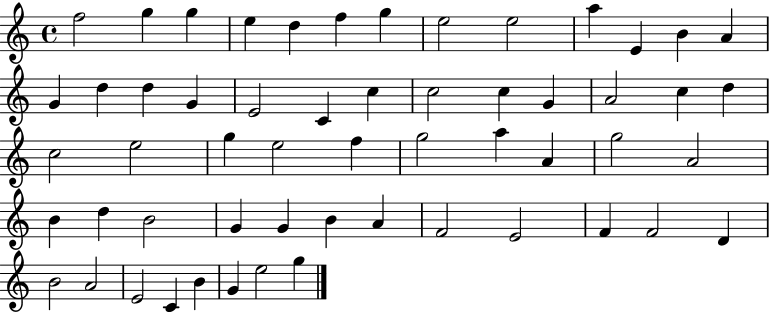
X:1
T:
M:C
L:1/8
K:C
f4 g2 g2 | e2 d2 f2 g2 | e4 e4 | a2 E2 B2 A2 |
G2 d2 d2 G2 | E4 C2 c2 | c4 c2 G2 | A4 c2 d2 |
c4 e4 | g2 e4 f2 | g4 a2 A2 | g4 A4 |
B2 d2 B4 | G2 G2 B2 A2 | F4 E4 | F2 F4 D2 |
B4 A4 | E4 C2 B2 | G2 e4 g2 |]